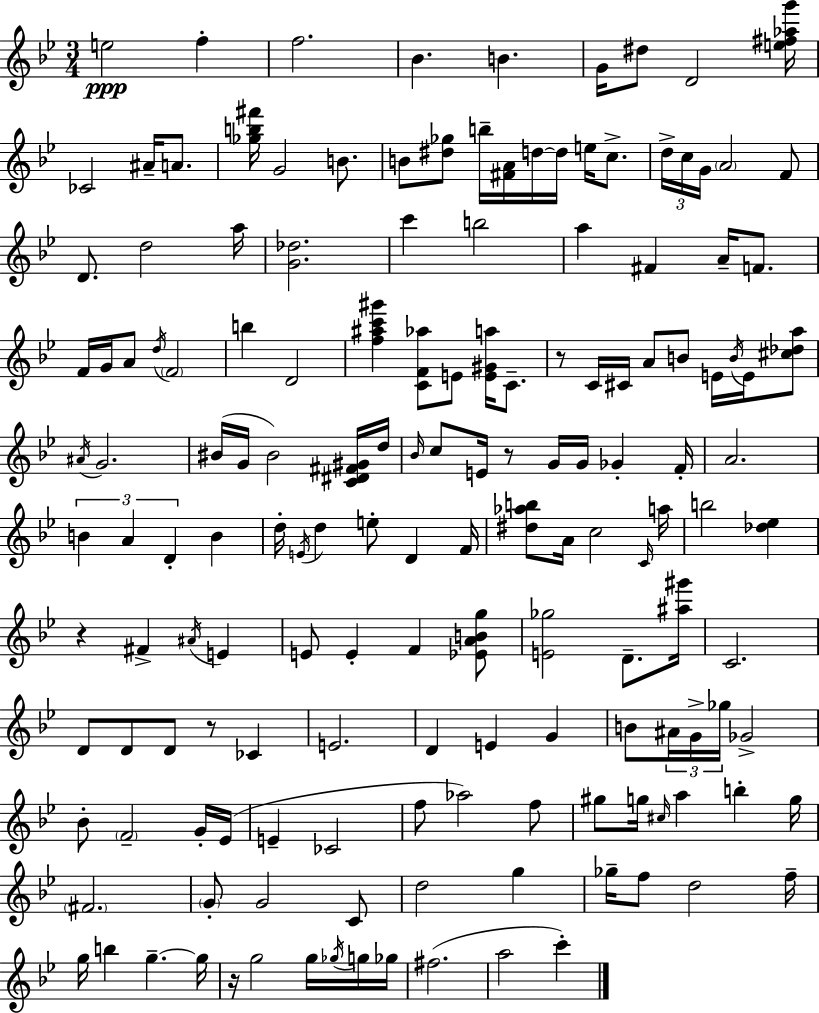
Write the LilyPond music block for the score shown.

{
  \clef treble
  \numericTimeSignature
  \time 3/4
  \key bes \major
  e''2\ppp f''4-. | f''2. | bes'4. b'4. | g'16 dis''8 d'2 <e'' fis'' aes'' g'''>16 | \break ces'2 ais'16-- a'8. | <ges'' b'' fis'''>16 g'2 b'8. | b'8 <dis'' ges''>8 b''16-- <fis' a'>16 d''16~ d''16 e''16 c''8.-> | \tuplet 3/2 { d''16-> c''16 g'16 } \parenthesize a'2 f'8 | \break d'8. d''2 a''16 | <g' des''>2. | c'''4 b''2 | a''4 fis'4 a'16-- f'8. | \break f'16 g'16 a'8 \acciaccatura { d''16 } \parenthesize f'2 | b''4 d'2 | <f'' ais'' c''' gis'''>4 <c' f' aes''>8 e'8 <e' gis' a''>16 c'8.-- | r8 c'16 cis'16 a'8 b'8 e'16 \acciaccatura { b'16 } e'16 <cis'' des'' a''>8 | \break \acciaccatura { ais'16 } g'2. | bis'16( g'16 bis'2) <c' dis' fis' gis'>16 d''16 | \grace { bes'16 } c''8 e'16 r8 g'16 g'16 ges'4-. f'16-. | a'2. | \break \tuplet 3/2 { b'4 a'4 d'4-. } b'4 | d''16-. \acciaccatura { e'16 } d''4 e''8-. d'4 f'16 | <dis'' aes'' b''>8 a'16 c''2 \grace { c'16 } a''16 | b''2 <des'' ees''>4 | \break r4 fis'4-> \acciaccatura { ais'16 } e'4 | e'8 e'4-. f'4 <ees' a' b' g''>8 | <e' ges''>2 d'8.-- <ais'' gis'''>16 | c'2. | \break d'8 d'8 d'8 r8 ces'4 | e'2. | d'4 e'4 g'4 | b'8 \tuplet 3/2 { ais'16 g'16-> ges''16 } ges'2-> | \break bes'8-. \parenthesize f'2-- g'16-. ees'16( | e'4-- ces'2 | f''8 aes''2) f''8 | gis''8 g''16 \grace { cis''16 } a''4 b''4-. g''16 | \break \parenthesize fis'2. | \parenthesize g'8-. g'2 c'8 | d''2 g''4 | ges''16-- f''8 d''2 f''16-- | \break g''16 b''4 g''4.--~ g''16 | r16 g''2 g''16 \acciaccatura { ges''16 } g''16 ges''16 | fis''2.( | a''2 c'''4-.) | \break \bar "|."
}